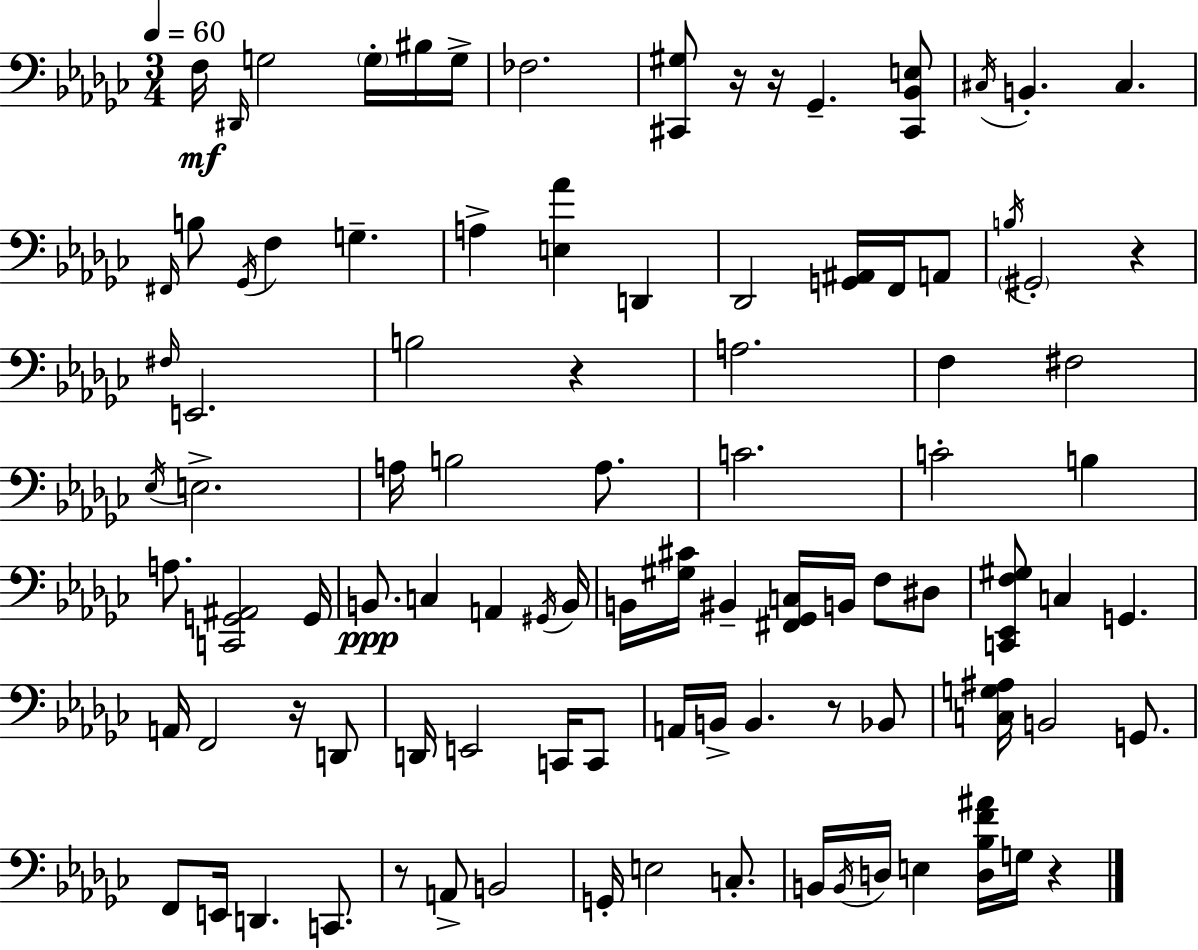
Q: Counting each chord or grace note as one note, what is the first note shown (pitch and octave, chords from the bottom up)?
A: F3